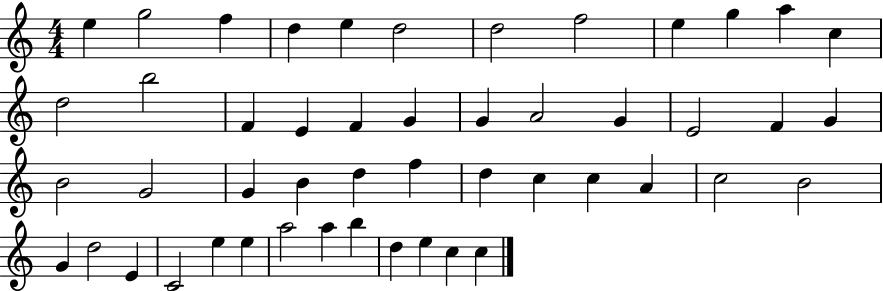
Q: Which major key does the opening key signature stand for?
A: C major